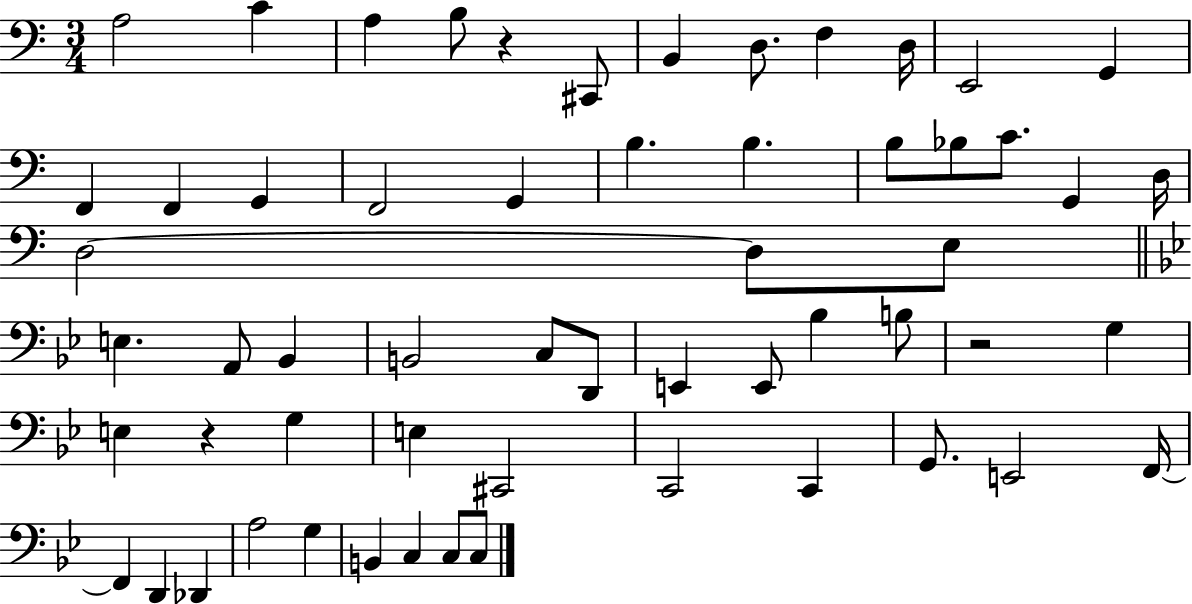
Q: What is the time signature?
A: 3/4